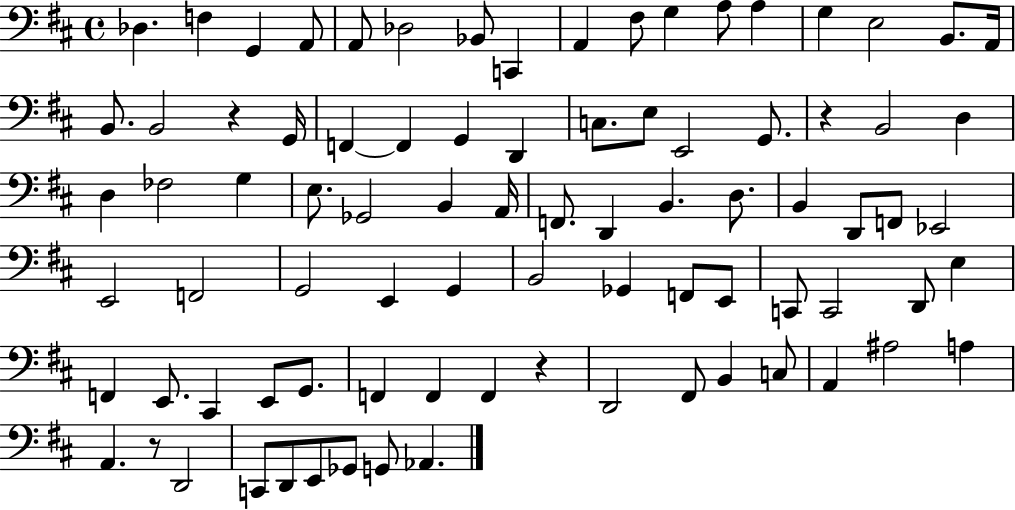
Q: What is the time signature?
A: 4/4